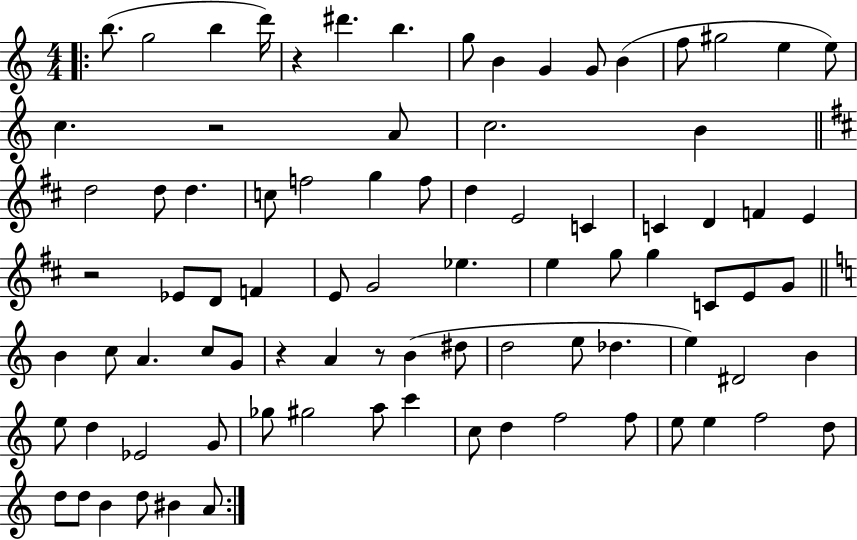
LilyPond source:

{
  \clef treble
  \numericTimeSignature
  \time 4/4
  \key c \major
  \repeat volta 2 { \bar ".|:" b''8.( g''2 b''4 d'''16) | r4 dis'''4. b''4. | g''8 b'4 g'4 g'8 b'4( | f''8 gis''2 e''4 e''8) | \break c''4. r2 a'8 | c''2. b'4 | \bar "||" \break \key d \major d''2 d''8 d''4. | c''8 f''2 g''4 f''8 | d''4 e'2 c'4 | c'4 d'4 f'4 e'4 | \break r2 ees'8 d'8 f'4 | e'8 g'2 ees''4. | e''4 g''8 g''4 c'8 e'8 g'8 | \bar "||" \break \key c \major b'4 c''8 a'4. c''8 g'8 | r4 a'4 r8 b'4( dis''8 | d''2 e''8 des''4. | e''4) dis'2 b'4 | \break e''8 d''4 ees'2 g'8 | ges''8 gis''2 a''8 c'''4 | c''8 d''4 f''2 f''8 | e''8 e''4 f''2 d''8 | \break d''8 d''8 b'4 d''8 bis'4 a'8 | }
}